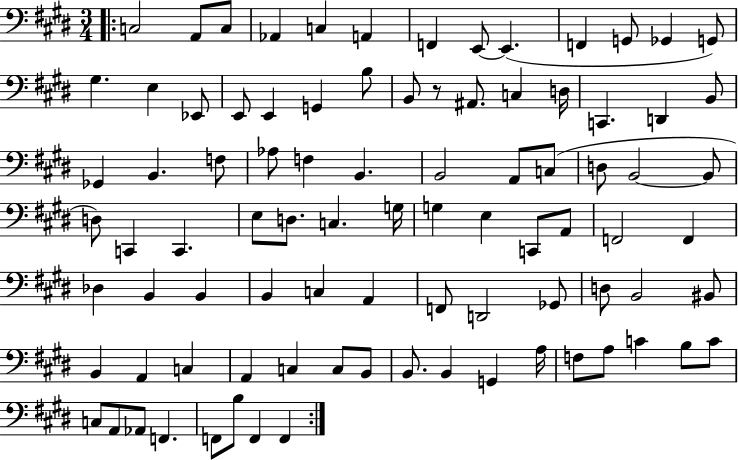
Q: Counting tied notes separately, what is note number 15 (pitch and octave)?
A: E3